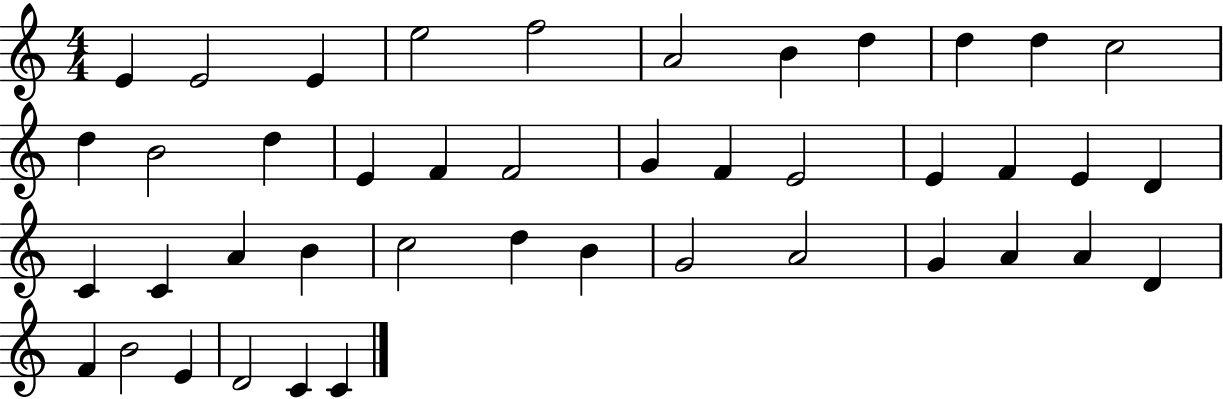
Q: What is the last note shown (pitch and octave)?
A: C4